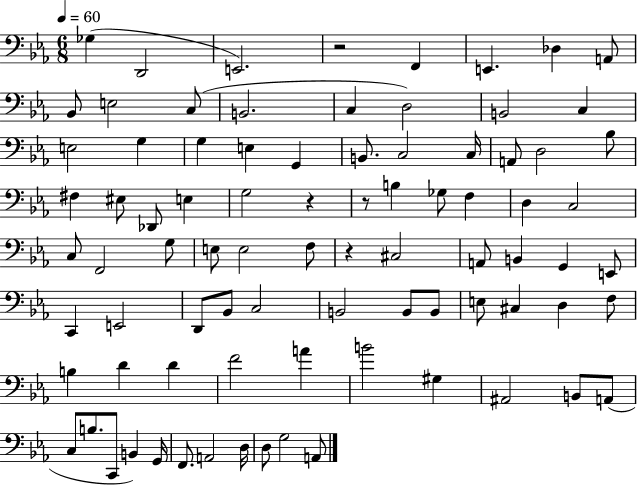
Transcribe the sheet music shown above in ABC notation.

X:1
T:
M:6/8
L:1/8
Q:1/4=60
K:Eb clef=bass
(_G,2 D,,4 | =E,,6) | z4 F,,2 | =E,,3 _D,2 =A,, |
B,, =E,4 (C, | =B,,6 | C,2 D,4) | =B,,4 C,2 |
=E,4 G,2 | G,2 =E,2 G,,2 | =B,,3/2 C,4 C,/2 | =A,, D,4 B, |
^F,2 ^E, _D,, =E,2 | G,4 z2 | z =B,2 _G, F,2 | D,2 C,4 |
C, F,,4 G, | =E, =E,4 F, | z2 ^C,4 | =A,, =B,,2 G,,2 =E,, |
C,,2 =E,,4 | D,, B,, C,4 | =B,,4 =B,, =B,, | =E, ^C,2 D,2 F, |
=B,2 D2 D2 | F4 =A2 | =B4 ^G,2 | ^A,,4 =B,, (=A,, |
C, =B,3/2 C,, =B,,2) G,,/2 | F,,3/2 =A,,4 D,/2 | D, G,4 =A,, |]